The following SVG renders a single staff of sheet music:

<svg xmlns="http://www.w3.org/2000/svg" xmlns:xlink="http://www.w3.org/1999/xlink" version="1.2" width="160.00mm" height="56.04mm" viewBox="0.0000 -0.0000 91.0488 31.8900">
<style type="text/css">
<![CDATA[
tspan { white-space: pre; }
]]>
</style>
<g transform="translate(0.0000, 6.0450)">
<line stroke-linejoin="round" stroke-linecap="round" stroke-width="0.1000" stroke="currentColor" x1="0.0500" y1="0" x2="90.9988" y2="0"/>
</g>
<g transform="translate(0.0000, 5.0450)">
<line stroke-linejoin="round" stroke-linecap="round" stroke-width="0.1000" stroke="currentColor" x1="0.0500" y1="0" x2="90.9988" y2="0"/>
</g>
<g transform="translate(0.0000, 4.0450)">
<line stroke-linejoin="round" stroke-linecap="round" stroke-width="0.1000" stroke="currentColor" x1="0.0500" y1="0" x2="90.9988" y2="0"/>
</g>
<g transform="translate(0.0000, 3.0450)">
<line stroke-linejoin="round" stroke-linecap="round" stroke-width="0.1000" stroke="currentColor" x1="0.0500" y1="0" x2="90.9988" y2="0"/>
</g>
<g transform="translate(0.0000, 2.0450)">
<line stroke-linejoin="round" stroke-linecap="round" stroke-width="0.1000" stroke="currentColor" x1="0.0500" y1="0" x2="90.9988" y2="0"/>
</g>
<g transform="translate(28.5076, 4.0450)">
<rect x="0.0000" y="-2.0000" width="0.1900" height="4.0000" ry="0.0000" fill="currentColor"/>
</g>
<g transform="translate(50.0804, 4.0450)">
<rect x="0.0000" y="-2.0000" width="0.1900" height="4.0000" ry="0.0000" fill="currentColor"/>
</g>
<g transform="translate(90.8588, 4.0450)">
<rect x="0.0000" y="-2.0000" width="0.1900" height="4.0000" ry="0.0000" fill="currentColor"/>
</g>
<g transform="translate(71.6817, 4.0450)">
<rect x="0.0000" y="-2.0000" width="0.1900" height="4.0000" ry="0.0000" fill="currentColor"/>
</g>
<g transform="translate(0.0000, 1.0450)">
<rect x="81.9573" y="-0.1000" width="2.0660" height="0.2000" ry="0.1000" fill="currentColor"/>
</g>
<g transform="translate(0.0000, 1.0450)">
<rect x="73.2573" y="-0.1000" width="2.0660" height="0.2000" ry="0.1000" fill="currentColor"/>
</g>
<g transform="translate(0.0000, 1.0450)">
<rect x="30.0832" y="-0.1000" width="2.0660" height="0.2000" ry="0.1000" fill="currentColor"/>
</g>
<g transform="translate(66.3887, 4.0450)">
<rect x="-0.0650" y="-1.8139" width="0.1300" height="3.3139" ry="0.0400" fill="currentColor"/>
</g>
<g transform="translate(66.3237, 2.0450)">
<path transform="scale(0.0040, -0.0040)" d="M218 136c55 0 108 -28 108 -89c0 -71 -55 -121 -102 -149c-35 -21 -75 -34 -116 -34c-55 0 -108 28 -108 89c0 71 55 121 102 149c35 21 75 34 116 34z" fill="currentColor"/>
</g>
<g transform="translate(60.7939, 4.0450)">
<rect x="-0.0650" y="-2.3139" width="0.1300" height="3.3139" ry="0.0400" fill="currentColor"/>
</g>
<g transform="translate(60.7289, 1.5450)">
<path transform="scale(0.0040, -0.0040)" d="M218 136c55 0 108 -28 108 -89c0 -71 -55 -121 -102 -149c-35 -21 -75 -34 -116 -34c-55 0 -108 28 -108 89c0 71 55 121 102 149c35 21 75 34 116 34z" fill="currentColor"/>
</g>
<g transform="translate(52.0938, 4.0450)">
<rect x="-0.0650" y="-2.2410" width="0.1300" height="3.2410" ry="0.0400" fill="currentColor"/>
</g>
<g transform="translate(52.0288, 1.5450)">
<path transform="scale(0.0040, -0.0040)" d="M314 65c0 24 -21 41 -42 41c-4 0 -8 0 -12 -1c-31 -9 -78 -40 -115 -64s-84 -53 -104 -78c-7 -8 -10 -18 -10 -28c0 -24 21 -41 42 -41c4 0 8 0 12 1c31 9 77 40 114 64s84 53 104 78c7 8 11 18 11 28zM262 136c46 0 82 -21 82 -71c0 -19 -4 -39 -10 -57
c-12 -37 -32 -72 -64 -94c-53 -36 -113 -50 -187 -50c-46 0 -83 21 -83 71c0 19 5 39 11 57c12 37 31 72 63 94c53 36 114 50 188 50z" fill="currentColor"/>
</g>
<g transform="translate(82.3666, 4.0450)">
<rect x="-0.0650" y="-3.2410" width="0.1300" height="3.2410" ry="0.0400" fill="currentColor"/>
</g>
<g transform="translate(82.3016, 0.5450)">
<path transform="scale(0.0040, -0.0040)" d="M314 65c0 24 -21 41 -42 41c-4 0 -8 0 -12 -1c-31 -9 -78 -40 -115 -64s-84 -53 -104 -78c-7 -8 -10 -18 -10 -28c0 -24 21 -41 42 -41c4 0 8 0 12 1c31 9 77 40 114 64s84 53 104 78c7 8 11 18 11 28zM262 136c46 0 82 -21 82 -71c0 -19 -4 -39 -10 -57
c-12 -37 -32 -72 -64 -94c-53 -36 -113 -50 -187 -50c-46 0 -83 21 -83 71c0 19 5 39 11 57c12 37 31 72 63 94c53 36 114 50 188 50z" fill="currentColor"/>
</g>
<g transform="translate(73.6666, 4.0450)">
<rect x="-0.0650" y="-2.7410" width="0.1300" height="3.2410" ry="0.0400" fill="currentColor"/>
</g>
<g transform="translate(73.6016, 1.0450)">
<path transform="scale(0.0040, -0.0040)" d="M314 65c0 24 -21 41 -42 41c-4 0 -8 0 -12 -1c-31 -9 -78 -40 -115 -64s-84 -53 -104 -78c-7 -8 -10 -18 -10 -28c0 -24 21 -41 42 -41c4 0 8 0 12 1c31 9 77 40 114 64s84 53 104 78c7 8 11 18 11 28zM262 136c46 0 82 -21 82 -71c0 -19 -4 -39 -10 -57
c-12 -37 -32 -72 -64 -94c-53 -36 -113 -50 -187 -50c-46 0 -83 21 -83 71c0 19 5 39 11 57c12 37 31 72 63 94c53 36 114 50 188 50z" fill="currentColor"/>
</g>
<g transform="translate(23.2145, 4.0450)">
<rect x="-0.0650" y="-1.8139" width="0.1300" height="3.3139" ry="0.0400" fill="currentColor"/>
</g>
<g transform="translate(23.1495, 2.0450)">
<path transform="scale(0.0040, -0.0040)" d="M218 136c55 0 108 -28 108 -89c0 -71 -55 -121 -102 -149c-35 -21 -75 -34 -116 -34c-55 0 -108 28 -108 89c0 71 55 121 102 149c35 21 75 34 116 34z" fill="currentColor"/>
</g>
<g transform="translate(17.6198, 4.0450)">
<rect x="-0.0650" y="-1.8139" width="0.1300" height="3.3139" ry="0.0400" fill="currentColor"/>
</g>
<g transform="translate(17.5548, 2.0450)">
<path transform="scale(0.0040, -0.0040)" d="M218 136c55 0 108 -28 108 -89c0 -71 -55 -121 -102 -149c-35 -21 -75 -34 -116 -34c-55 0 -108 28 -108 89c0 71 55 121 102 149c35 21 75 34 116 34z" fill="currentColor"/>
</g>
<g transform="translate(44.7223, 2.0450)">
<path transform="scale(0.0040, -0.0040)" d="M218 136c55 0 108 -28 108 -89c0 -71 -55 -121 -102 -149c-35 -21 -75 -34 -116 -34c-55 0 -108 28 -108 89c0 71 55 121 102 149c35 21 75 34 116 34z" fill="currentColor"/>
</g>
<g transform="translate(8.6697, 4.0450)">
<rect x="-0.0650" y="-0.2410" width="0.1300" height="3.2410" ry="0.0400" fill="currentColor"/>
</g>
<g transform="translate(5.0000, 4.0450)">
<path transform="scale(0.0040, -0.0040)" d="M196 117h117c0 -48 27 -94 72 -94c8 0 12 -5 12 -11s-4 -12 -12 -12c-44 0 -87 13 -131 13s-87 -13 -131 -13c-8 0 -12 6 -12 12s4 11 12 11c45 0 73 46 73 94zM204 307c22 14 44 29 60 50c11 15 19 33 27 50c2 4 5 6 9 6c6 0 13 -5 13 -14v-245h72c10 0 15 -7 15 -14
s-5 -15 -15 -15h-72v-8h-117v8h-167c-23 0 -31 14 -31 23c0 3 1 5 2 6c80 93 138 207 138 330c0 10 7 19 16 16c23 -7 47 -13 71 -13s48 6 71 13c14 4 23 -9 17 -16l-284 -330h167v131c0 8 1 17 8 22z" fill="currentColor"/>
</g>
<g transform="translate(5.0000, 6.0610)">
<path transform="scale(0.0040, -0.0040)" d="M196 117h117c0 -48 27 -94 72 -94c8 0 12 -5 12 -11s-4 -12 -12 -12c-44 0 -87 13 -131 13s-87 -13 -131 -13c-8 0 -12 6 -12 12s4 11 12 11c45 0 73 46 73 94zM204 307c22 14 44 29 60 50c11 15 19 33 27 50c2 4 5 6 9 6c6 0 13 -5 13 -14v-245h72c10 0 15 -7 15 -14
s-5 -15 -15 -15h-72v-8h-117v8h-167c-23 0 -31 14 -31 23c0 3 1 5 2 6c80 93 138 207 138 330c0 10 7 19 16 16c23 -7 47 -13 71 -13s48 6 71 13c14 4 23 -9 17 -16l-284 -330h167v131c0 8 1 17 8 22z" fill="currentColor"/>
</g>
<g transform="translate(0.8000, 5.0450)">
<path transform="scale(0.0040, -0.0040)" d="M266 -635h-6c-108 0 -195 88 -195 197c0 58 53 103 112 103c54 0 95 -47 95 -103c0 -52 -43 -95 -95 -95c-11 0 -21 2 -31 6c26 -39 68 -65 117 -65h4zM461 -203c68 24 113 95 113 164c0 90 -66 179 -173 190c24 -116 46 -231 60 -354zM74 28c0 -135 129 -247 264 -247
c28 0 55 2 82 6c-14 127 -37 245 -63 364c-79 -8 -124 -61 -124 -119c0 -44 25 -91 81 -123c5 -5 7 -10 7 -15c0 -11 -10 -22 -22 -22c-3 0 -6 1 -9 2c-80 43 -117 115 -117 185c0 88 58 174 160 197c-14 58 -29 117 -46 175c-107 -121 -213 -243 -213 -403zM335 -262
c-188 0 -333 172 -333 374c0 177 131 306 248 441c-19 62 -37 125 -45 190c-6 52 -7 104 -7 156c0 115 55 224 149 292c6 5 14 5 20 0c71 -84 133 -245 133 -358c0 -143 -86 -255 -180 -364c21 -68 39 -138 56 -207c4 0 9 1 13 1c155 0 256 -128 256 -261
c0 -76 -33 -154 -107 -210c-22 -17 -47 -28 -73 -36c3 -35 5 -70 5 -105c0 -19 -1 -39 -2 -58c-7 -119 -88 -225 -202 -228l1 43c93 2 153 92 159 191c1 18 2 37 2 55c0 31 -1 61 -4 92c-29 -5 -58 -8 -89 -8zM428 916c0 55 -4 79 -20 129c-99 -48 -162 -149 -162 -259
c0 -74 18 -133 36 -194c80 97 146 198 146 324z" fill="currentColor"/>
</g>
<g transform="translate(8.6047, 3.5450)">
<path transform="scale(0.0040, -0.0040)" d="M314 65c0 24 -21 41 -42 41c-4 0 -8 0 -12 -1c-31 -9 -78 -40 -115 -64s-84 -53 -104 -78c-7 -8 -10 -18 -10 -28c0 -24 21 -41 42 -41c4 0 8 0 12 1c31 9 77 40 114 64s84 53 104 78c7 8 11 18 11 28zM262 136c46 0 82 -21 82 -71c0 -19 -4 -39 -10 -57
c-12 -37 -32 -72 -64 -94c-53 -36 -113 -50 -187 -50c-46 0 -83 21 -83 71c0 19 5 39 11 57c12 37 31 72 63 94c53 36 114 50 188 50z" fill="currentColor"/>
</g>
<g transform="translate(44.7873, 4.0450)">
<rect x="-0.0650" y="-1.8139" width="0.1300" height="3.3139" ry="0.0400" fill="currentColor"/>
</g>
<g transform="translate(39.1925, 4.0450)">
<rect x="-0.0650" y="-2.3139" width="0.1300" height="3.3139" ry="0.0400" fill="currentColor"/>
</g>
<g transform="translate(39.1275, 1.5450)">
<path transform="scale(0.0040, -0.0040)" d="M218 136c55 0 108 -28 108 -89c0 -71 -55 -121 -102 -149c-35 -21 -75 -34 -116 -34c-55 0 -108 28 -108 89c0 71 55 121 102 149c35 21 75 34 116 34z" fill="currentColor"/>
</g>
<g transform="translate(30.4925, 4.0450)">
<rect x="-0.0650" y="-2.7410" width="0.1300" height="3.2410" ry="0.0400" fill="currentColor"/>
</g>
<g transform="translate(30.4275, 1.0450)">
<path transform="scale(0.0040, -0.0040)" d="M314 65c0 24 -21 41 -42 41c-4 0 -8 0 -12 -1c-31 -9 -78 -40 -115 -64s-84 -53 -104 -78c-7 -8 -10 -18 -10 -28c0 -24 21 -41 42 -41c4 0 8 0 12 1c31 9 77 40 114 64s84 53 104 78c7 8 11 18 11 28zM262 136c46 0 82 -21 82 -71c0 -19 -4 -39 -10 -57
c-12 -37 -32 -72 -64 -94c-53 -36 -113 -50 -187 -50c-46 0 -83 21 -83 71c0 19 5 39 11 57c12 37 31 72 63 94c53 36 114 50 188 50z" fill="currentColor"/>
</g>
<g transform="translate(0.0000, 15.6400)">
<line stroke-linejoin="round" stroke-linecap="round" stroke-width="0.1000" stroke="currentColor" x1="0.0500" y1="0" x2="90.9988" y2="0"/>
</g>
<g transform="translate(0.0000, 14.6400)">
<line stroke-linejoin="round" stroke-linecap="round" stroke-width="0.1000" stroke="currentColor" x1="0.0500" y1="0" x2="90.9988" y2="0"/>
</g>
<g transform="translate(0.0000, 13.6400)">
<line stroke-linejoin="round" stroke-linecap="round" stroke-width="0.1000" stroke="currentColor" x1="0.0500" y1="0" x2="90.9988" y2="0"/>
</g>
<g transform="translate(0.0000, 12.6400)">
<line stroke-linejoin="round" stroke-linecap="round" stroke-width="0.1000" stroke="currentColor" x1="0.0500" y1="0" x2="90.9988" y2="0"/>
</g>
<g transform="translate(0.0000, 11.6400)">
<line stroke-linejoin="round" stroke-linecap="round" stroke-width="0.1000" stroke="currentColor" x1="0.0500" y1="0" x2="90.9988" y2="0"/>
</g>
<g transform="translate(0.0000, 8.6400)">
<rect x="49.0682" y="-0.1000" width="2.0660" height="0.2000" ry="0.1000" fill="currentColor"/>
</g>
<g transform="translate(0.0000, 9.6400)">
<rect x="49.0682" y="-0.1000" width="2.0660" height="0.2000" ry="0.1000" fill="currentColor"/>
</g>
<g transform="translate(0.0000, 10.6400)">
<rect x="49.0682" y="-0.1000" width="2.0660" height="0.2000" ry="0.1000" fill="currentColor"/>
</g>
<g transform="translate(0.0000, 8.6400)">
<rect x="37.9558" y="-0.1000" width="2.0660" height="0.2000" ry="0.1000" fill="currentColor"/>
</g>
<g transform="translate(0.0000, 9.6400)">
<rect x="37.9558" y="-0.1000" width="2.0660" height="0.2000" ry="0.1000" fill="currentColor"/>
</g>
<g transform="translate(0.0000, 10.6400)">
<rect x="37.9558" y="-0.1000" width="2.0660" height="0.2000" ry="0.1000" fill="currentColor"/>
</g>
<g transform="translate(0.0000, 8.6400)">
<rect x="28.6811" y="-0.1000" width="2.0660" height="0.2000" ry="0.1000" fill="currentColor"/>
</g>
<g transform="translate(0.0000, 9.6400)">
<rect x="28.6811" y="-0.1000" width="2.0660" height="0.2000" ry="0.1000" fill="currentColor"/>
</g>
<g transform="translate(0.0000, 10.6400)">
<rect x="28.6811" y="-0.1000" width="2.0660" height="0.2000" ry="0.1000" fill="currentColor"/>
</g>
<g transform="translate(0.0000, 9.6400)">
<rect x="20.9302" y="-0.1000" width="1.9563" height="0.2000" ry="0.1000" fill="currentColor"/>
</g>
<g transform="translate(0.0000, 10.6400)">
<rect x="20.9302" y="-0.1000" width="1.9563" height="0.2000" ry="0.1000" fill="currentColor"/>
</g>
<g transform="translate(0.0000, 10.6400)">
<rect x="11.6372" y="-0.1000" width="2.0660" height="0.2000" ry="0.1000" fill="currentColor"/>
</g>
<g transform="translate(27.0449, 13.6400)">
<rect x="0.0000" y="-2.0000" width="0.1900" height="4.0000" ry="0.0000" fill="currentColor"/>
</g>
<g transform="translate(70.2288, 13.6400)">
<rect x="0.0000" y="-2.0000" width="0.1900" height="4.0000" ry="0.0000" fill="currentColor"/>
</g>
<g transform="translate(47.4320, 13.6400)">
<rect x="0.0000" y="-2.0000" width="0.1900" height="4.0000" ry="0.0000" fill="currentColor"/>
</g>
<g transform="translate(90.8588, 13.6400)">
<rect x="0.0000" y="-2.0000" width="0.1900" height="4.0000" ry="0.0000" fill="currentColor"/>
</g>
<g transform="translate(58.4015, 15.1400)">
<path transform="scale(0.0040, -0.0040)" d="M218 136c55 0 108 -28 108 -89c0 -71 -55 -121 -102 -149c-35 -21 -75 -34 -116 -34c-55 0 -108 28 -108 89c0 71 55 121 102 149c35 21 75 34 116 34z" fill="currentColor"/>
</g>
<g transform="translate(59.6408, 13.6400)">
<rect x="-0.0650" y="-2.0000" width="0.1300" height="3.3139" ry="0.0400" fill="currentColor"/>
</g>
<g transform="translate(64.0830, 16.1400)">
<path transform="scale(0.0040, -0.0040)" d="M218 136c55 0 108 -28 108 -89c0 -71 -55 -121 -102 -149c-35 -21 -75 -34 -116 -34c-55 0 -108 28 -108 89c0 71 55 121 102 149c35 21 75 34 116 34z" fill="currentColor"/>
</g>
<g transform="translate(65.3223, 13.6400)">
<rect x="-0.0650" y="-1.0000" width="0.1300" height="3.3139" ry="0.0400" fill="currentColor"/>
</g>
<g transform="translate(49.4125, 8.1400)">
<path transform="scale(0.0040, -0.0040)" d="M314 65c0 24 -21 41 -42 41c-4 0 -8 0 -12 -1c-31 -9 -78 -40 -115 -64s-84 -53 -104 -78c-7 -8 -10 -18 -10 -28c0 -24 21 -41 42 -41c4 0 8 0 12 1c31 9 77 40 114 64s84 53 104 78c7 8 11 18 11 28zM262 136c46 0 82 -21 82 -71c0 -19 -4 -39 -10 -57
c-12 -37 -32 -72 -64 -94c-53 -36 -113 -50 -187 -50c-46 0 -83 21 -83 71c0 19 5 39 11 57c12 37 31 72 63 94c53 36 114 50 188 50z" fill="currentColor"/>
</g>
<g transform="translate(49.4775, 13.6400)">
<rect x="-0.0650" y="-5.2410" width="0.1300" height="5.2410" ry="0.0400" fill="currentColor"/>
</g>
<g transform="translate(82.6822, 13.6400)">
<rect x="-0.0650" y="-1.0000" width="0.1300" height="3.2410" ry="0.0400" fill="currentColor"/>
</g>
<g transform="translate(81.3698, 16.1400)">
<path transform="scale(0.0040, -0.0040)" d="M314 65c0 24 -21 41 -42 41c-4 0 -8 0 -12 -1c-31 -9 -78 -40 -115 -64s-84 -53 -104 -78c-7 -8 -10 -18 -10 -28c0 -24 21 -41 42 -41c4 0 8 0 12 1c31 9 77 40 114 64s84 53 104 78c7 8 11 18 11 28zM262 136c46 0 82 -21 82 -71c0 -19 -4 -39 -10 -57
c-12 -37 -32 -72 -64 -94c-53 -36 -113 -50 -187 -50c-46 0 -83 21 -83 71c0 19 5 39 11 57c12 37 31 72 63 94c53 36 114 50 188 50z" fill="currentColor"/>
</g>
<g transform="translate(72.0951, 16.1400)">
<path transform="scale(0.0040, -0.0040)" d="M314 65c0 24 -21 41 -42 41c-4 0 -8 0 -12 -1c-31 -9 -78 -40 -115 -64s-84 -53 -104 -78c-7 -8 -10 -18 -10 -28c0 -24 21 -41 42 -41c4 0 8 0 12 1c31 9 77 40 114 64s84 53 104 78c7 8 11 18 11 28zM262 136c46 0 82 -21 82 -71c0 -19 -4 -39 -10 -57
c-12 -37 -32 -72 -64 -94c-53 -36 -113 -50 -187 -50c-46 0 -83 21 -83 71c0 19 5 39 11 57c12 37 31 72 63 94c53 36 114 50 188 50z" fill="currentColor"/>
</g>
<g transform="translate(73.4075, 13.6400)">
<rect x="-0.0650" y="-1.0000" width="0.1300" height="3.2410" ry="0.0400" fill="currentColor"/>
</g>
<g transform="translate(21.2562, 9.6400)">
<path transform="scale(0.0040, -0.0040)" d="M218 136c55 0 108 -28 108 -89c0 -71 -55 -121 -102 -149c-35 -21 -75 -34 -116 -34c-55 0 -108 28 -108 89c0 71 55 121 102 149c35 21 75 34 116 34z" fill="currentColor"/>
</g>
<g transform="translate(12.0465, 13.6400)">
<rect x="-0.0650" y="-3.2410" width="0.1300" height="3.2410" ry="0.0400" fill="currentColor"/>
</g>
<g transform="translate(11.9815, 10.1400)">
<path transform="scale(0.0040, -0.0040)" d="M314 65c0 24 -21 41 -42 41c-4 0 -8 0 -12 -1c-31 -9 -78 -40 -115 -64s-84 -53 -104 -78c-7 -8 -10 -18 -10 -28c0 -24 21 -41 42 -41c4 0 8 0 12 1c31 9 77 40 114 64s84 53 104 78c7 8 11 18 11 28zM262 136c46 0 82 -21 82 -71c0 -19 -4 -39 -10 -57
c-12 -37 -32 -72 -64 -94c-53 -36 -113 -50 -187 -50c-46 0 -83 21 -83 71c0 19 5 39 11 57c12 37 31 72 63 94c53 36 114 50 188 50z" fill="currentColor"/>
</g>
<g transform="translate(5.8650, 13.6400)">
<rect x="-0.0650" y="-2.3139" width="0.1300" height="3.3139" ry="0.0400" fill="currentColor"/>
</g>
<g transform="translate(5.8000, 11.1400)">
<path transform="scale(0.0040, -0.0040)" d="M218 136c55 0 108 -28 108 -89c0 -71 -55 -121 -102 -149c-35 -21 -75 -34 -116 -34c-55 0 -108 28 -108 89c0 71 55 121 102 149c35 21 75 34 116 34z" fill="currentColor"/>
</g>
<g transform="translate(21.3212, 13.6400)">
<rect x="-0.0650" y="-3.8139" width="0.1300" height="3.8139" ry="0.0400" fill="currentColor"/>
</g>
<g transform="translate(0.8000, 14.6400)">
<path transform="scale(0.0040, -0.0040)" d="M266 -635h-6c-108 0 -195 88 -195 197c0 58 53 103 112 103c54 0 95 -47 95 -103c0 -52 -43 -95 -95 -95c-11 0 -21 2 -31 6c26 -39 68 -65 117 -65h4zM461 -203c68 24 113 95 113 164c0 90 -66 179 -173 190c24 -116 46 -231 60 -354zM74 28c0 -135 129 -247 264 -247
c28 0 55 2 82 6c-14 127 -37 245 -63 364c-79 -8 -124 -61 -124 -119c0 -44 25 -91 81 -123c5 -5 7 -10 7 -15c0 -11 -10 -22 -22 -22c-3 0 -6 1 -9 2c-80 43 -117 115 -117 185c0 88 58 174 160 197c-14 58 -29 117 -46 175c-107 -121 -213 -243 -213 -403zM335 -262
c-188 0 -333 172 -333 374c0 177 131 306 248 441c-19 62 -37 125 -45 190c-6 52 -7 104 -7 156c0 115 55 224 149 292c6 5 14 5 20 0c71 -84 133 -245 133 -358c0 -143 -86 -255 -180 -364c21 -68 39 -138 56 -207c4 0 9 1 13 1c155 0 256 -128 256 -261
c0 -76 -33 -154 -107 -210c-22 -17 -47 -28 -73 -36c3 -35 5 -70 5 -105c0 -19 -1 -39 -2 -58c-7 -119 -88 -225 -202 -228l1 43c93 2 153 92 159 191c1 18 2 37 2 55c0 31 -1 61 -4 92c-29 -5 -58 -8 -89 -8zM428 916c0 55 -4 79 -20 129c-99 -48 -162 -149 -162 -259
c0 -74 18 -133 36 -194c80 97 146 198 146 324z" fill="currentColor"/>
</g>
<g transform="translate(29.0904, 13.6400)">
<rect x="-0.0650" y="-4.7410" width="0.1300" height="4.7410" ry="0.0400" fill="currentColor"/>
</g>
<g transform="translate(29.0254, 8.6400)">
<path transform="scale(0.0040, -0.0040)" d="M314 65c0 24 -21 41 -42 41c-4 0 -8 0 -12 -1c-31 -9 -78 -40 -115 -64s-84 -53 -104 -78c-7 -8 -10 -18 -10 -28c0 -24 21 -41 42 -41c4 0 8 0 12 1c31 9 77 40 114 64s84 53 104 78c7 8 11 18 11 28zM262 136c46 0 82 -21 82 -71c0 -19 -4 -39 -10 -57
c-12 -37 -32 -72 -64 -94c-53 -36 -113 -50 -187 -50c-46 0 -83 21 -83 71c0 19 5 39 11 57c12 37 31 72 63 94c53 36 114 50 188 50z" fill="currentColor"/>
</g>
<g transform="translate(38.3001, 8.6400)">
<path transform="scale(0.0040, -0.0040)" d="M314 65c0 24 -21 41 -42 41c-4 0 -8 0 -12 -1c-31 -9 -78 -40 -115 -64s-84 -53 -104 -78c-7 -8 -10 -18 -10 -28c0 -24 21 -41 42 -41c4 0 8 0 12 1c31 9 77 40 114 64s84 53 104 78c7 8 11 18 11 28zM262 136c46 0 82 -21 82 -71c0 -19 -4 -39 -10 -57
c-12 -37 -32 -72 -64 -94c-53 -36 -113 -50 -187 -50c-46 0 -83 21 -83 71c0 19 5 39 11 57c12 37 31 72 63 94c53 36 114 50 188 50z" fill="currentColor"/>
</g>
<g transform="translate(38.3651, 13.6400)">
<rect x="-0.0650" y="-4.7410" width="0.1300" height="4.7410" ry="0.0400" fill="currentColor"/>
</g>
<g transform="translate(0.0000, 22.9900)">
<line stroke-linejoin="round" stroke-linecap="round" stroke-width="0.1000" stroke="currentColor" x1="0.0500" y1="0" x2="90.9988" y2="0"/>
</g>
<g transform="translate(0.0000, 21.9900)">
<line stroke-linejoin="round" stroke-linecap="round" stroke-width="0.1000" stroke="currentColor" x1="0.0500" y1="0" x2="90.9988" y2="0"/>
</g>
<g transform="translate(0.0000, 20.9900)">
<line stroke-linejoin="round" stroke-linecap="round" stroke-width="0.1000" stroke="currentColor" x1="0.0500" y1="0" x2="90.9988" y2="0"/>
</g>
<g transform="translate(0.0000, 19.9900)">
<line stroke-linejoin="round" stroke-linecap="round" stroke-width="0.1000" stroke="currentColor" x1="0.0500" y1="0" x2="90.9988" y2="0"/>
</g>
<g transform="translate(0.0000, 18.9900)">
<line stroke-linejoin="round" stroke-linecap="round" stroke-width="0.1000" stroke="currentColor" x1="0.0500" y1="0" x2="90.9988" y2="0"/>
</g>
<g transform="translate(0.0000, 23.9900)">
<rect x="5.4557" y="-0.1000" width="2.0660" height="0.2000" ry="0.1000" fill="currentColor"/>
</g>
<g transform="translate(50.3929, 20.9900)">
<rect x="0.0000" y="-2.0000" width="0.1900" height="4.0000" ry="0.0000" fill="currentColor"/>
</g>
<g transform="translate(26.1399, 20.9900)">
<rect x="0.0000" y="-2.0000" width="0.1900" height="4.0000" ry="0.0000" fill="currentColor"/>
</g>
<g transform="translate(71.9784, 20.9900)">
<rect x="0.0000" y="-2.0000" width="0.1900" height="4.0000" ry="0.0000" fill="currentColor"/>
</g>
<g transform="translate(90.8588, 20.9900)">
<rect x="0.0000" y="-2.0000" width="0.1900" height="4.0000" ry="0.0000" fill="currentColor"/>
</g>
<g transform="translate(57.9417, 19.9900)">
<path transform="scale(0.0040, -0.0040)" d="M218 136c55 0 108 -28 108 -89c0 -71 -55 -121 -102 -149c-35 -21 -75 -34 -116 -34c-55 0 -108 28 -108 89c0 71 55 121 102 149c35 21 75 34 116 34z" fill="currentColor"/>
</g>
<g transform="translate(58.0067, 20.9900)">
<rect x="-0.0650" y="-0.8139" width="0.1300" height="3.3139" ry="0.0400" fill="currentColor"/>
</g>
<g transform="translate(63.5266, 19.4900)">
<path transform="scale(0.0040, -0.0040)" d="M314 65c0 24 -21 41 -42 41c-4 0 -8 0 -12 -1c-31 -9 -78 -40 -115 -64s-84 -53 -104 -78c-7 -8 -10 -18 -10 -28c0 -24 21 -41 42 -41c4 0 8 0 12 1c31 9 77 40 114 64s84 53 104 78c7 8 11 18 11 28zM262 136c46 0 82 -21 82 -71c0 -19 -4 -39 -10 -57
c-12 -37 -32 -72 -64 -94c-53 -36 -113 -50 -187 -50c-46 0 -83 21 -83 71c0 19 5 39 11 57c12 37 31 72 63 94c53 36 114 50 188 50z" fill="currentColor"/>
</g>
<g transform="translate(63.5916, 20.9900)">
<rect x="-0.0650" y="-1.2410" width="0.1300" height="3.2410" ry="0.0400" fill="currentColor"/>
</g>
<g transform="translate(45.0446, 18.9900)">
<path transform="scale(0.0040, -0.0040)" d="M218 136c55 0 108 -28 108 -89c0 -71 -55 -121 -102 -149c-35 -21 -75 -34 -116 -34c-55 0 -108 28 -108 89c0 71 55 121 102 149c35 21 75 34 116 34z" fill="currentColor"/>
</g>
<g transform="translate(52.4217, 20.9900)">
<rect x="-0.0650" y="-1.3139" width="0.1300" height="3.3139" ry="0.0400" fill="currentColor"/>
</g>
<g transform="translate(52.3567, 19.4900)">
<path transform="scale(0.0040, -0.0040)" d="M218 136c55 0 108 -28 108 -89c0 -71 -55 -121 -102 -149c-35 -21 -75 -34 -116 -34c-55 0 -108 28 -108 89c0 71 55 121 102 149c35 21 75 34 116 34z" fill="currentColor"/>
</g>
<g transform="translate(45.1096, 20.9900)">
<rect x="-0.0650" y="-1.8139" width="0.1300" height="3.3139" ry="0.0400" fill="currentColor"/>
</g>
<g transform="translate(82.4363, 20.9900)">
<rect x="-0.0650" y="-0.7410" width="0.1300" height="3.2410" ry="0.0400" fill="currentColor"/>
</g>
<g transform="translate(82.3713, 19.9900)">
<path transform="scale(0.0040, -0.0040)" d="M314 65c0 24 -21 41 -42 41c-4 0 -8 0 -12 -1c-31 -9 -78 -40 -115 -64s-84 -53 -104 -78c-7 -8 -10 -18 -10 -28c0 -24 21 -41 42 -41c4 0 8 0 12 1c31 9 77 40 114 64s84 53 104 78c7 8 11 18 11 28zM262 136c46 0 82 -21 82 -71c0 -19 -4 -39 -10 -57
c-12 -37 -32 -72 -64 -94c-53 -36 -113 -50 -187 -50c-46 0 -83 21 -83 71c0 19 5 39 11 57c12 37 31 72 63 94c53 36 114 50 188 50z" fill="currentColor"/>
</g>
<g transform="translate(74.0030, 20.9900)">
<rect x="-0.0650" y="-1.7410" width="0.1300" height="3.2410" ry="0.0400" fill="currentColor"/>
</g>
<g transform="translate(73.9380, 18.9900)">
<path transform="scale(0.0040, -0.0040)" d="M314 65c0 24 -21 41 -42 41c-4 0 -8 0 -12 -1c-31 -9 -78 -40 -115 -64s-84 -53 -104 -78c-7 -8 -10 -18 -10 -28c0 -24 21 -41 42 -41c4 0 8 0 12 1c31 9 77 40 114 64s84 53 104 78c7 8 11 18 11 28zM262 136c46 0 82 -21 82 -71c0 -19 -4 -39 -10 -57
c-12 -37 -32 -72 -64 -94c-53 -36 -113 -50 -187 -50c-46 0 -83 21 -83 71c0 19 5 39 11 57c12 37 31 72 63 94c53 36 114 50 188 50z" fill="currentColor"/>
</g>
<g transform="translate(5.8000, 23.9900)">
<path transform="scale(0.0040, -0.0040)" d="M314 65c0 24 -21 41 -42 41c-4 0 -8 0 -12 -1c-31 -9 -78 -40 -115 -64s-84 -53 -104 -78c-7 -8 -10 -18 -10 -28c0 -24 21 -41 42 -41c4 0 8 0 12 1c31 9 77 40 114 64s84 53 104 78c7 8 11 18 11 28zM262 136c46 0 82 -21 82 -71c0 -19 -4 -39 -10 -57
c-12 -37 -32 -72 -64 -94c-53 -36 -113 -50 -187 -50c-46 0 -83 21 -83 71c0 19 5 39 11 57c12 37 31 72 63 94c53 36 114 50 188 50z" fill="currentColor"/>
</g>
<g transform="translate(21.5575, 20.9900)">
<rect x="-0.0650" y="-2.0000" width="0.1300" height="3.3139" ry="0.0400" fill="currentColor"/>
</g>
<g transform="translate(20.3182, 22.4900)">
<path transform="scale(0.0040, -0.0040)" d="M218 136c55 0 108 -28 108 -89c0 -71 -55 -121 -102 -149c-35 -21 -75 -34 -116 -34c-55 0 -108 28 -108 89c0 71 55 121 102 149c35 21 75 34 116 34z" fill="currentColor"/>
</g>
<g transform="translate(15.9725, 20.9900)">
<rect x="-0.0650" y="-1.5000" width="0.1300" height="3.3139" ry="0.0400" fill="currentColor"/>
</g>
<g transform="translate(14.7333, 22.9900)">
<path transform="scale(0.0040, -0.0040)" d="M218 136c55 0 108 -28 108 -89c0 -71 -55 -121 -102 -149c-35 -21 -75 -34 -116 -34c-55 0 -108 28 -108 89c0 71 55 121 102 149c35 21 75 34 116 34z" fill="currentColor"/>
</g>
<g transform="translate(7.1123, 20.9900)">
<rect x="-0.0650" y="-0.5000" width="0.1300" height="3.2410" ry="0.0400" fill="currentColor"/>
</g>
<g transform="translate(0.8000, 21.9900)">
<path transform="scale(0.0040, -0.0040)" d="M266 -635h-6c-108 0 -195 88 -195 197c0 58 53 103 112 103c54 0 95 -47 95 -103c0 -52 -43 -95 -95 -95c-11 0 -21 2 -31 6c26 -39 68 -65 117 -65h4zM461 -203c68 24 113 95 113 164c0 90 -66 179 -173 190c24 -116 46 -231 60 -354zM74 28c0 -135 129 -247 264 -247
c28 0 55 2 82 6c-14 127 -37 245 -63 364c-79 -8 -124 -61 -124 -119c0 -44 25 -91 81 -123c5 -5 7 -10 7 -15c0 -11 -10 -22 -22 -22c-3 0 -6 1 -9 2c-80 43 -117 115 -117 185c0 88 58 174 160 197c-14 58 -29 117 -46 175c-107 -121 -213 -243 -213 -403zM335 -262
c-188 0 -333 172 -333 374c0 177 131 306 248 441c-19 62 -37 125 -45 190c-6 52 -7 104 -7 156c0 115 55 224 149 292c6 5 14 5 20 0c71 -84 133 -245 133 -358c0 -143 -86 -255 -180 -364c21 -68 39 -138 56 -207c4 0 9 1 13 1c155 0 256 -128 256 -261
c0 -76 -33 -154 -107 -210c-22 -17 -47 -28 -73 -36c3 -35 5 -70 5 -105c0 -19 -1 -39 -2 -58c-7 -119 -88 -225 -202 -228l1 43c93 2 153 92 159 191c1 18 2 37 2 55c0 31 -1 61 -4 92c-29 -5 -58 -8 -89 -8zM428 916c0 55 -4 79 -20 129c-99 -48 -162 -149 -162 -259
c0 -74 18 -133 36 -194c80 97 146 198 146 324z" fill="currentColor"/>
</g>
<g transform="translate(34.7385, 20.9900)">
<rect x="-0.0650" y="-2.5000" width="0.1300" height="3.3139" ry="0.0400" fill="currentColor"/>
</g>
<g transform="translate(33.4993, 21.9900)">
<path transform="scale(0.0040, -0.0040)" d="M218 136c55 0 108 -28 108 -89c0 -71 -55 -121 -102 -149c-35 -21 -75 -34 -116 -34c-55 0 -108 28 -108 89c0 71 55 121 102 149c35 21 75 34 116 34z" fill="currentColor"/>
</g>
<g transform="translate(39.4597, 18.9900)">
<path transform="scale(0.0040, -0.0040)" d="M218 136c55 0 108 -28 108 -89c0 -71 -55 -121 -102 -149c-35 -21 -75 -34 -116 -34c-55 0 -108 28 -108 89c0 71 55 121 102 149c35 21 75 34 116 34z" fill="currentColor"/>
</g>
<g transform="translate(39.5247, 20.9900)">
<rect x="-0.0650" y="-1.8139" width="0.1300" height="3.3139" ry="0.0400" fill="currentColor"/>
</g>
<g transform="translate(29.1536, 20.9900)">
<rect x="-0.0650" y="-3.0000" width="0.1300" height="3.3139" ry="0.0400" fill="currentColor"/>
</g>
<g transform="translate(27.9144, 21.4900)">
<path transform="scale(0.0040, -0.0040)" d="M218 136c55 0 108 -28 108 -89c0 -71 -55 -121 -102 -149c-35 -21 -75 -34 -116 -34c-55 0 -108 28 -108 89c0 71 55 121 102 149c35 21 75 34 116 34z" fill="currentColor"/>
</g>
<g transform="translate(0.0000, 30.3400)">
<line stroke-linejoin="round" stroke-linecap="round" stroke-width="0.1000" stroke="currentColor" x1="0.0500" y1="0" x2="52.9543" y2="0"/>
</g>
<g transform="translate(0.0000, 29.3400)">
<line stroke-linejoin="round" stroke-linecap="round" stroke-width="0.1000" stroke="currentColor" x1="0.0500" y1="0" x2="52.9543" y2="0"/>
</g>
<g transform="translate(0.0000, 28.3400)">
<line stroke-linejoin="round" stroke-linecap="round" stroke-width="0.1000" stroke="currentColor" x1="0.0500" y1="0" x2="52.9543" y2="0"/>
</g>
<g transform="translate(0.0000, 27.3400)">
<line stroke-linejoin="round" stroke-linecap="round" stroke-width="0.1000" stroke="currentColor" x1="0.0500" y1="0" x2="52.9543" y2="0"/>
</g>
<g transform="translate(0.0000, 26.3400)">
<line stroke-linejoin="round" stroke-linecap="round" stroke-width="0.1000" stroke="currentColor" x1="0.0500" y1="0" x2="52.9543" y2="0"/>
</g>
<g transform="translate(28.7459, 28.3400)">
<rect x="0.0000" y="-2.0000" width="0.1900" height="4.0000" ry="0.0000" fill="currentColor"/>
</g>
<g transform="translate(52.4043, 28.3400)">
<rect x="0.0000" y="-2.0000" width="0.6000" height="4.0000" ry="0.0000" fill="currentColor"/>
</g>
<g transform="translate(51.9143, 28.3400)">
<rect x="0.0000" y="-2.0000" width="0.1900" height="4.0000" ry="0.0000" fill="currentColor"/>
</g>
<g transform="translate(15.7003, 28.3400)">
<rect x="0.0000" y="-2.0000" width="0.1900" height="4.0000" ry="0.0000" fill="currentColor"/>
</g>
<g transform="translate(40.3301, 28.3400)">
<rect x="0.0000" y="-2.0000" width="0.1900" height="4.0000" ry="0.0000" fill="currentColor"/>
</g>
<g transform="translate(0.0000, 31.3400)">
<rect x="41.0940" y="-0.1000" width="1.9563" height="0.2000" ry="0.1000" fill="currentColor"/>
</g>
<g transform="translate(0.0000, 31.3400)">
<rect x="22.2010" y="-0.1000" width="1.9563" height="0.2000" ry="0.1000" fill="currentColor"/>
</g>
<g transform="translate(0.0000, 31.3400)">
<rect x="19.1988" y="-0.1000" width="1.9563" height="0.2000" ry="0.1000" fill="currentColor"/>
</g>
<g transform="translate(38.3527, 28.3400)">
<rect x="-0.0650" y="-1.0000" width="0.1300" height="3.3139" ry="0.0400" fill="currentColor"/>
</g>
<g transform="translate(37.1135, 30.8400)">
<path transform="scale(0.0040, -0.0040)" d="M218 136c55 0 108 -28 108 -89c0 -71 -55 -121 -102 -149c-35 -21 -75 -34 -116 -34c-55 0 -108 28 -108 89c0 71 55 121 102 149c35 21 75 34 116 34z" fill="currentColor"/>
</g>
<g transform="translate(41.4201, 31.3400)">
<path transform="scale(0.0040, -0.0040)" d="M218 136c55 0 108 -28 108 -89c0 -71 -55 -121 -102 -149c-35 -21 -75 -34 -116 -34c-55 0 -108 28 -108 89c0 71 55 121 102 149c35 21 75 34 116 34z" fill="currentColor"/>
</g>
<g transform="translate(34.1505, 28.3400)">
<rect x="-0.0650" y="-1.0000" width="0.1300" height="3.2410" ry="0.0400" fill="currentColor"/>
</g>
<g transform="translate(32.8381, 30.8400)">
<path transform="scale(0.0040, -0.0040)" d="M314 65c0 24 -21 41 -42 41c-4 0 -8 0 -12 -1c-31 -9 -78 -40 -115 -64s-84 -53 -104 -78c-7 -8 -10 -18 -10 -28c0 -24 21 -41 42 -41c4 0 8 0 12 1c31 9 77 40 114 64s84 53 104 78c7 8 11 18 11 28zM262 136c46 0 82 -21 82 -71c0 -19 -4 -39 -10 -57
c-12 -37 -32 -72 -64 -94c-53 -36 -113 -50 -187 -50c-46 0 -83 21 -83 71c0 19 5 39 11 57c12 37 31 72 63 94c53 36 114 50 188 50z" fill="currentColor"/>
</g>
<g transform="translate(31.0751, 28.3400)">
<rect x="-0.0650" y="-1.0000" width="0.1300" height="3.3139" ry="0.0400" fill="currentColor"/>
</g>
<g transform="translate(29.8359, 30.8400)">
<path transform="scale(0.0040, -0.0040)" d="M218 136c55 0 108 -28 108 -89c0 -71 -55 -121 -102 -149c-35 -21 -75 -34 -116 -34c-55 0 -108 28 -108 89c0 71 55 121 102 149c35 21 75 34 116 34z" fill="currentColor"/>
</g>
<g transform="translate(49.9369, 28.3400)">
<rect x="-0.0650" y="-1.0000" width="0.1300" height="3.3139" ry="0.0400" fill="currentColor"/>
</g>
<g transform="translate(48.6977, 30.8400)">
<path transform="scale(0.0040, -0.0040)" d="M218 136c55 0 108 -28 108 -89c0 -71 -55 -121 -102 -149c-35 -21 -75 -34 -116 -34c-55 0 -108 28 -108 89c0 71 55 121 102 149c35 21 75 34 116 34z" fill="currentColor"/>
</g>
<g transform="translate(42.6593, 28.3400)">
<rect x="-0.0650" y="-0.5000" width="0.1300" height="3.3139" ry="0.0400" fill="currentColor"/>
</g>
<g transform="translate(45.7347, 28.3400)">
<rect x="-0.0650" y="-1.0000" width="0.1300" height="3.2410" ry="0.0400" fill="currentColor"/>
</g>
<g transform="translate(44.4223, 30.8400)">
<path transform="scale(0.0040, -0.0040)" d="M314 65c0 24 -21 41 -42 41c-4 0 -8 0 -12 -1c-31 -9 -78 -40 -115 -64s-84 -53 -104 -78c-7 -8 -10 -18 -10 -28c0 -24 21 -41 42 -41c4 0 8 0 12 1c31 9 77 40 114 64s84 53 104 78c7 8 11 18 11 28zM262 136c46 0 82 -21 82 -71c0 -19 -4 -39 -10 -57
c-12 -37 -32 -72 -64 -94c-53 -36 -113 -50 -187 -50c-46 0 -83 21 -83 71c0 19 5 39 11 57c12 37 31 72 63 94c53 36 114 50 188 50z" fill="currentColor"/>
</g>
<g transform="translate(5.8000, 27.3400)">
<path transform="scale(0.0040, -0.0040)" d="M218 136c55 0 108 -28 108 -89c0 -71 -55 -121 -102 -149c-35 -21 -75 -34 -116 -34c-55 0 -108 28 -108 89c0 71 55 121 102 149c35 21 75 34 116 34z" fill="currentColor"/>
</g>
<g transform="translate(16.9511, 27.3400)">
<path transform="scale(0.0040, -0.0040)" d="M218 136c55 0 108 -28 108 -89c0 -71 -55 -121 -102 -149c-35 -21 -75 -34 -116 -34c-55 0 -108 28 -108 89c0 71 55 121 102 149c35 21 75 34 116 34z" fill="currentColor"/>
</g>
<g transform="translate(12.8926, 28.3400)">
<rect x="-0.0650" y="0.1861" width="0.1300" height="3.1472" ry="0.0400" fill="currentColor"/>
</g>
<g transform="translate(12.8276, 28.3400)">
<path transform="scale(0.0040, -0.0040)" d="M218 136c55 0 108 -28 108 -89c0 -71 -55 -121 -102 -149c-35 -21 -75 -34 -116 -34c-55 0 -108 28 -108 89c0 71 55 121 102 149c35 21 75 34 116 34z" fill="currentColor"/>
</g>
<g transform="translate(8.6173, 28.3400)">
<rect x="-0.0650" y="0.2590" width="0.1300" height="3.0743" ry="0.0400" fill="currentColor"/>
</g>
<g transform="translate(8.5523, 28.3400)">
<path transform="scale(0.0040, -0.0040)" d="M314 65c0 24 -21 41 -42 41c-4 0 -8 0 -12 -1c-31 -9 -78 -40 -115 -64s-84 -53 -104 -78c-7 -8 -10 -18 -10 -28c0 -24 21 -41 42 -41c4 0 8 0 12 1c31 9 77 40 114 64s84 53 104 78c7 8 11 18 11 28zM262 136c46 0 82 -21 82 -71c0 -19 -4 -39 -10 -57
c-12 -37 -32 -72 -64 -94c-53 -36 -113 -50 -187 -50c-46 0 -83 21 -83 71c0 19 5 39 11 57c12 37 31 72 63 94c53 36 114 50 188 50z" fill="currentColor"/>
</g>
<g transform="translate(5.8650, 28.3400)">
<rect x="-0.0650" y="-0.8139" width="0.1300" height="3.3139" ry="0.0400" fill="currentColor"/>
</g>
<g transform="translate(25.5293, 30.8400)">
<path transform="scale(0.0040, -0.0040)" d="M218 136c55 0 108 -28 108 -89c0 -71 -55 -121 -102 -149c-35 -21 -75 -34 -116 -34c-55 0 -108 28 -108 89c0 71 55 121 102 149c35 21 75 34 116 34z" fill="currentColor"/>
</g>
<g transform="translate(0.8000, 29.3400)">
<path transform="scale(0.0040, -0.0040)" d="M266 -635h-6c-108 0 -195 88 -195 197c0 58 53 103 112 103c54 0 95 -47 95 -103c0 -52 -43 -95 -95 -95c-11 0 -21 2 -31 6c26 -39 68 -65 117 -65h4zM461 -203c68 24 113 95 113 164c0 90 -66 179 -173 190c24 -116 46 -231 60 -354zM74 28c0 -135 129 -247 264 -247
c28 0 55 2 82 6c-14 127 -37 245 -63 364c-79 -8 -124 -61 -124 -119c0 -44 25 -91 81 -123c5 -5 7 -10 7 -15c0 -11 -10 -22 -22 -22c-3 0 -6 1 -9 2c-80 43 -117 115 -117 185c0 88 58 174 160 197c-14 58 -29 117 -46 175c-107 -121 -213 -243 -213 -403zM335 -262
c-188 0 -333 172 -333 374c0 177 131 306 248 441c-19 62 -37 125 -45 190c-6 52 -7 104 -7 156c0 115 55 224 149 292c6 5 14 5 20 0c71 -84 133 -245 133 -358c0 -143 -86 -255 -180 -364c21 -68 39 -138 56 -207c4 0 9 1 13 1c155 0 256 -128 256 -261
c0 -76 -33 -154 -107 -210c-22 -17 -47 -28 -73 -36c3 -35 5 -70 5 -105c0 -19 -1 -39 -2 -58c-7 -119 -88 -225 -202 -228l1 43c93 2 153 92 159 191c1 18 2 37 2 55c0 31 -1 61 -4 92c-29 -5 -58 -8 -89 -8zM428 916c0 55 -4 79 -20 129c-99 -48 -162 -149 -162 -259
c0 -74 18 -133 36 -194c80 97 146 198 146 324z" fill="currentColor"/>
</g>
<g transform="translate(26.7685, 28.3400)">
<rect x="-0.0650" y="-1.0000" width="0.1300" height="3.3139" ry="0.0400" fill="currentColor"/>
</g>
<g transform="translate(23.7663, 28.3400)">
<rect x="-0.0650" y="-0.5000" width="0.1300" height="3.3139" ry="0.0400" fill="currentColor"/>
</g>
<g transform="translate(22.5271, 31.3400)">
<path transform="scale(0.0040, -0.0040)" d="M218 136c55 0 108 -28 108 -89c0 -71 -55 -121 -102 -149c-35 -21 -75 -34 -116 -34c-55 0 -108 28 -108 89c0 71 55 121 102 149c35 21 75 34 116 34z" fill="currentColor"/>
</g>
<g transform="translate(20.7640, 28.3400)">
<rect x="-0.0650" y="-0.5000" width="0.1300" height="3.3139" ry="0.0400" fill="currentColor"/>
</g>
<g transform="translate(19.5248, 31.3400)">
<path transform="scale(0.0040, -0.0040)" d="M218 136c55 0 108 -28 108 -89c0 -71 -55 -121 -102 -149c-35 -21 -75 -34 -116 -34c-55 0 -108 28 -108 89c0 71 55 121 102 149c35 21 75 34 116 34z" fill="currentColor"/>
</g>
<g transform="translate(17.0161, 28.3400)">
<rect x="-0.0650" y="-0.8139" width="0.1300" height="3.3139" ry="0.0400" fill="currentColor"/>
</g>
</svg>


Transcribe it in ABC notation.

X:1
T:
M:4/4
L:1/8
K:C
c4 f2 f2 | a4 g2 f2 | g4 g2 f2 | a4 b4 |
g2 b4 c'2 | e'4 e'4 | f'4 F2 D2 | D4 D4 |
C4 E2 F2 | A2 G2 f2 f2 | e2 d2 e4 | f4 d4 |
d2 B4 B2 | d2 C2 C2 D2 | D2 D4 D2 | C2 D4 D2 |]